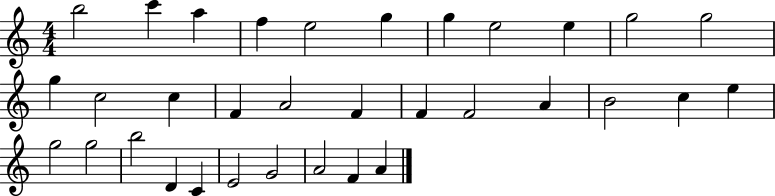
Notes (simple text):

B5/h C6/q A5/q F5/q E5/h G5/q G5/q E5/h E5/q G5/h G5/h G5/q C5/h C5/q F4/q A4/h F4/q F4/q F4/h A4/q B4/h C5/q E5/q G5/h G5/h B5/h D4/q C4/q E4/h G4/h A4/h F4/q A4/q